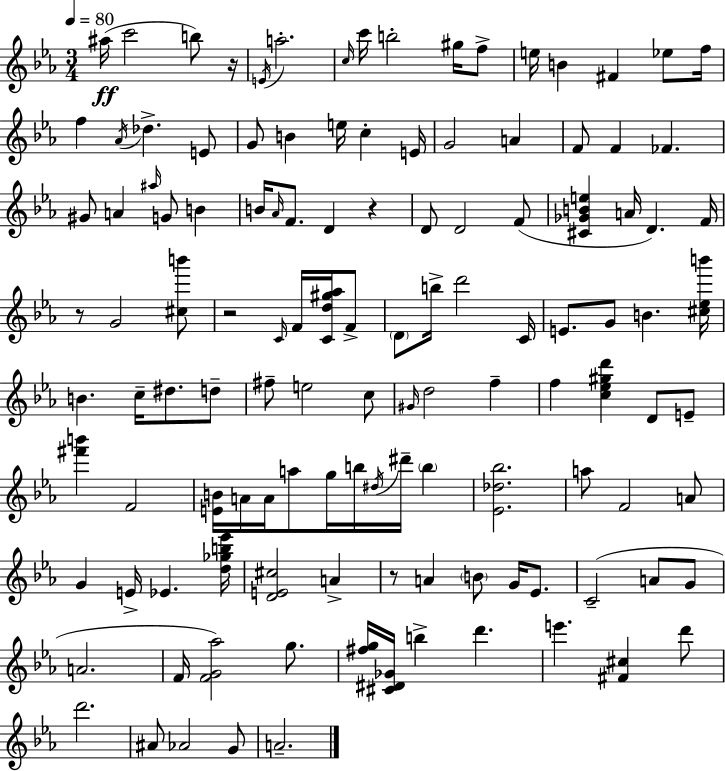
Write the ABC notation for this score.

X:1
T:
M:3/4
L:1/8
Q:1/4=80
K:Cm
(!ff!^a/2 c'4 =b) z/2 | {/=E/2} .=a6 | {c/2} c'/2 .=b4 ^g/2 !accent!f | =e/2 =B2 ^F2 _e =f/2 |
f2 {/A/2} !accent!_d3 =E | G =B2 =e/2 .c2 =E/2 | G4 =A2 | F F2 _F3 |
^G =A2 {^a/2} =G =B2 | =B/2 {A/2} F3/2 D2 z2 | D D4 (F | [^C_G=B=e]2 =A/2 D3) F/2 |
z G4 [^c=b'] | z4 {C/2} F/2 [Cd^ga]/2 !accent!F | D !accent!=b/2 d'4 C/2 | =E3/2 G =B3 [^c_e=b']/2 |
=B3 !tenuto!c/2 ^d3/2 !tenuto!=d | !tenuto!^f =e4 c | {^G/2} d4 !tenuto!f2 | f2 [ce^gd']2 D !tenuto!=E |
[^f'=b']2 =F4 | [=E=B]/2 =A/2 =A/2 =a g/2 =b/2 {/^d/2} !tenuto!^d'/2 =b2 | [E_db]6 | =a F4 =A |
G2 !accent!=E/2 _E3 [d_g=b_e']/2 | [D=E^c]4 !accent!=A2 | z =A2 =B G/2 E3/2 | (!tenuto!C4 =A G |
=A6 | F/2 [FGa]4) g3/2 | [^fg]/2 [^C^D_G]/2 !accent!=b2 =d'3 | =e'3 [^F^c]2 d' |
d'6 | ^A _A4 G | !tenuto!=A6 |]